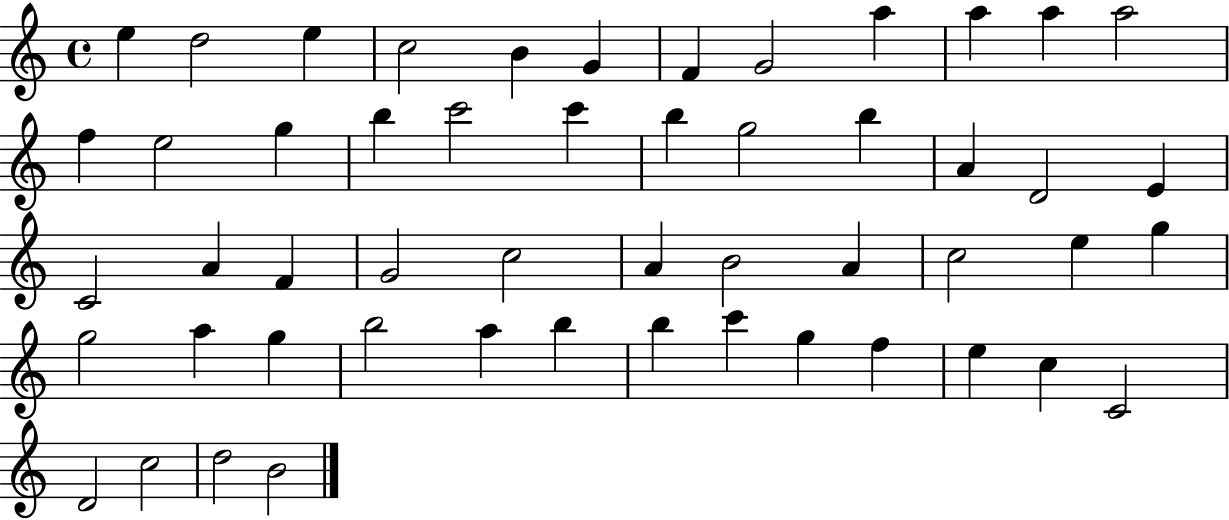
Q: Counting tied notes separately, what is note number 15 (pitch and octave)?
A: G5